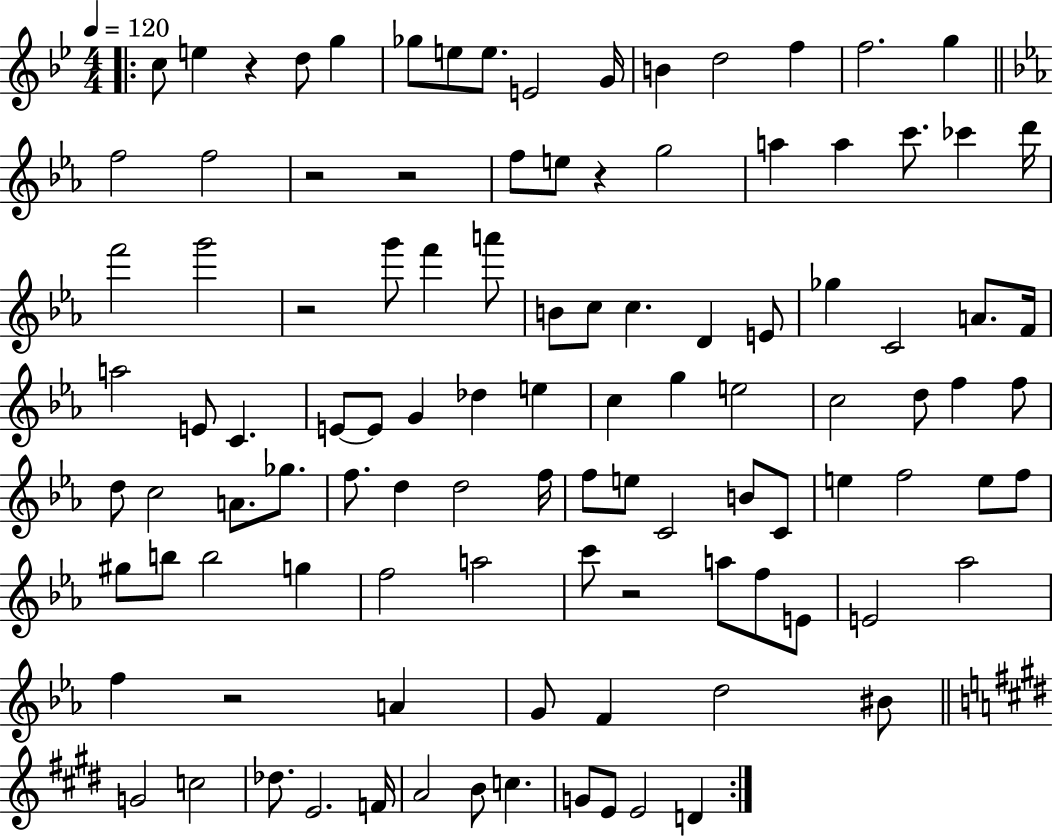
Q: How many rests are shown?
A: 7